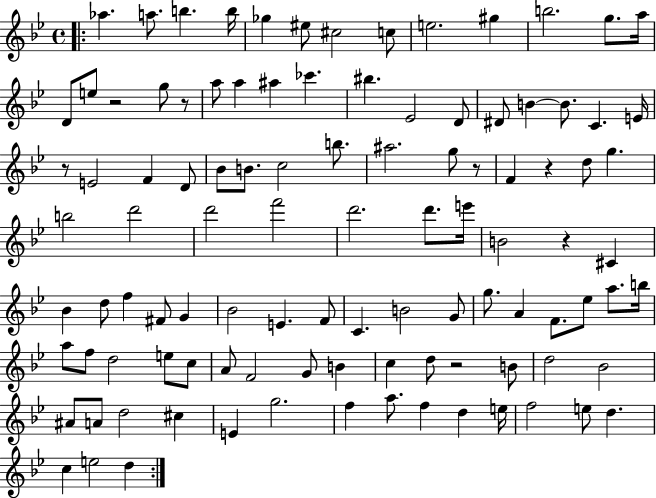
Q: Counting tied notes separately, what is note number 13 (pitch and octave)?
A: A5